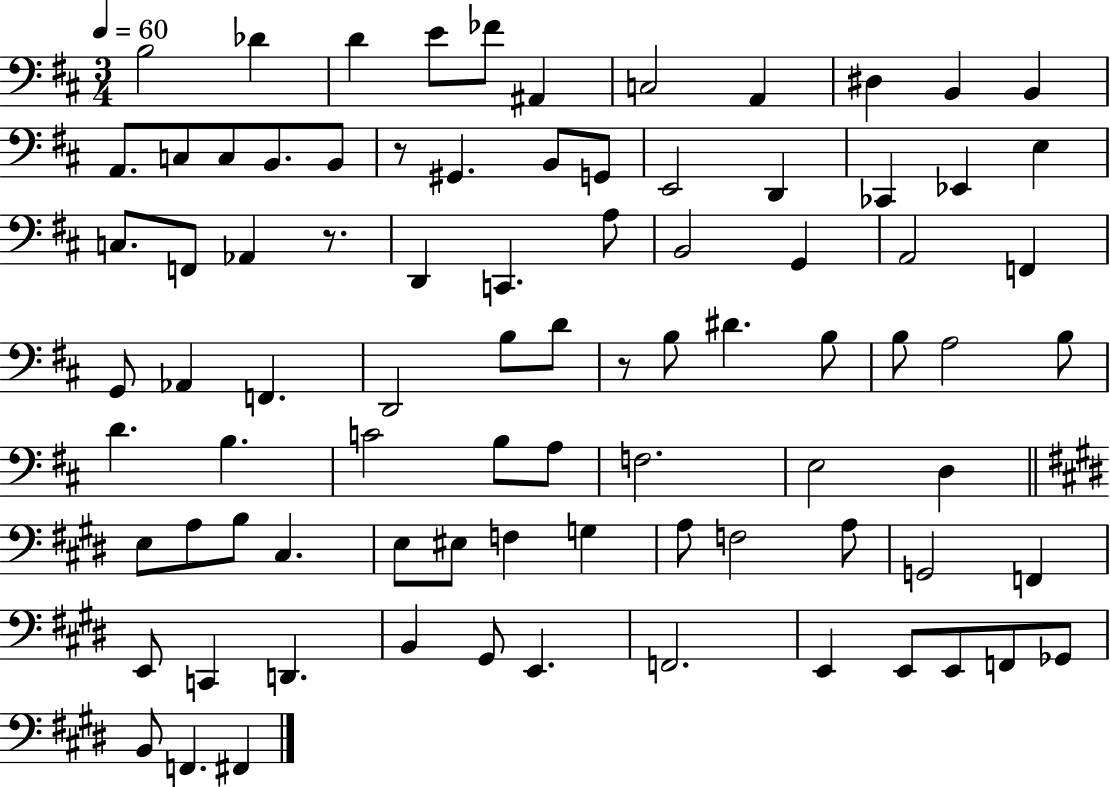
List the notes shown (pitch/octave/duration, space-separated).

B3/h Db4/q D4/q E4/e Fb4/e A#2/q C3/h A2/q D#3/q B2/q B2/q A2/e. C3/e C3/e B2/e. B2/e R/e G#2/q. B2/e G2/e E2/h D2/q Cb2/q Eb2/q E3/q C3/e. F2/e Ab2/q R/e. D2/q C2/q. A3/e B2/h G2/q A2/h F2/q G2/e Ab2/q F2/q. D2/h B3/e D4/e R/e B3/e D#4/q. B3/e B3/e A3/h B3/e D4/q. B3/q. C4/h B3/e A3/e F3/h. E3/h D3/q E3/e A3/e B3/e C#3/q. E3/e E#3/e F3/q G3/q A3/e F3/h A3/e G2/h F2/q E2/e C2/q D2/q. B2/q G#2/e E2/q. F2/h. E2/q E2/e E2/e F2/e Gb2/e B2/e F2/q. F#2/q